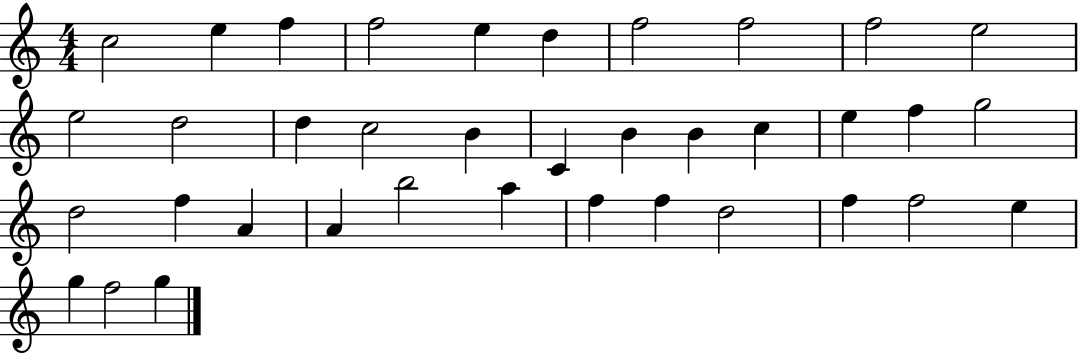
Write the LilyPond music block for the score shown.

{
  \clef treble
  \numericTimeSignature
  \time 4/4
  \key c \major
  c''2 e''4 f''4 | f''2 e''4 d''4 | f''2 f''2 | f''2 e''2 | \break e''2 d''2 | d''4 c''2 b'4 | c'4 b'4 b'4 c''4 | e''4 f''4 g''2 | \break d''2 f''4 a'4 | a'4 b''2 a''4 | f''4 f''4 d''2 | f''4 f''2 e''4 | \break g''4 f''2 g''4 | \bar "|."
}